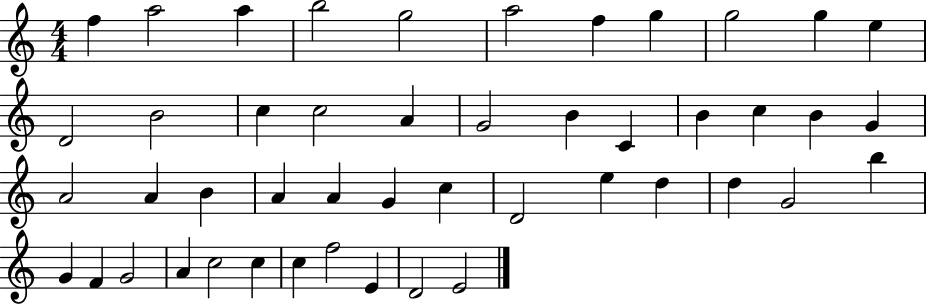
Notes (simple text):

F5/q A5/h A5/q B5/h G5/h A5/h F5/q G5/q G5/h G5/q E5/q D4/h B4/h C5/q C5/h A4/q G4/h B4/q C4/q B4/q C5/q B4/q G4/q A4/h A4/q B4/q A4/q A4/q G4/q C5/q D4/h E5/q D5/q D5/q G4/h B5/q G4/q F4/q G4/h A4/q C5/h C5/q C5/q F5/h E4/q D4/h E4/h